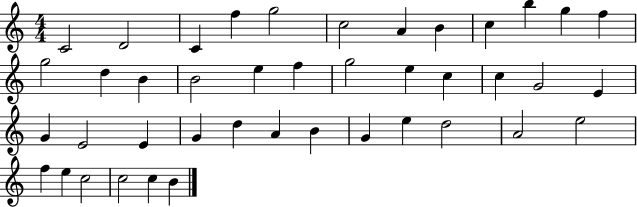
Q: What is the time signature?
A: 4/4